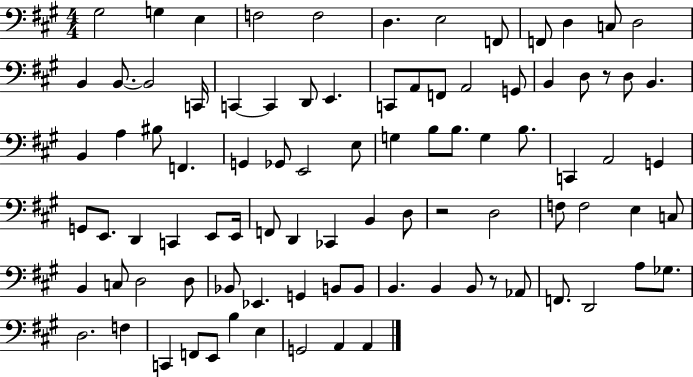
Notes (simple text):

G#3/h G3/q E3/q F3/h F3/h D3/q. E3/h F2/e F2/e D3/q C3/e D3/h B2/q B2/e. B2/h C2/s C2/q C2/q D2/e E2/q. C2/e A2/e F2/e A2/h G2/e B2/q D3/e R/e D3/e B2/q. B2/q A3/q B#3/e F2/q. G2/q Gb2/e E2/h E3/e G3/q B3/e B3/e. G3/q B3/e. C2/q A2/h G2/q G2/e E2/e. D2/q C2/q E2/e E2/s F2/e D2/q Cb2/q B2/q D3/e R/h D3/h F3/e F3/h E3/q C3/e B2/q C3/e D3/h D3/e Bb2/e Eb2/q. G2/q B2/e B2/e B2/q. B2/q B2/e R/e Ab2/e F2/e. D2/h A3/e Gb3/e. D3/h. F3/q C2/q F2/e E2/e B3/q E3/q G2/h A2/q A2/q